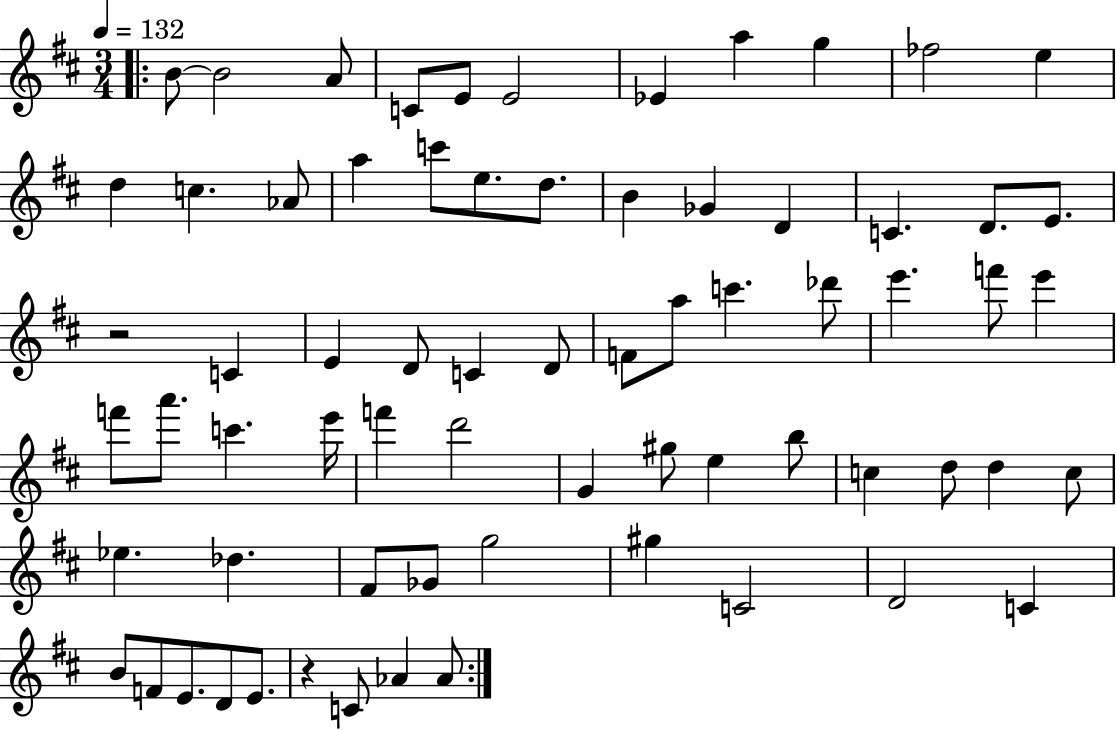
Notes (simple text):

B4/e B4/h A4/e C4/e E4/e E4/h Eb4/q A5/q G5/q Fb5/h E5/q D5/q C5/q. Ab4/e A5/q C6/e E5/e. D5/e. B4/q Gb4/q D4/q C4/q. D4/e. E4/e. R/h C4/q E4/q D4/e C4/q D4/e F4/e A5/e C6/q. Db6/e E6/q. F6/e E6/q F6/e A6/e. C6/q. E6/s F6/q D6/h G4/q G#5/e E5/q B5/e C5/q D5/e D5/q C5/e Eb5/q. Db5/q. F#4/e Gb4/e G5/h G#5/q C4/h D4/h C4/q B4/e F4/e E4/e. D4/e E4/e. R/q C4/e Ab4/q Ab4/e